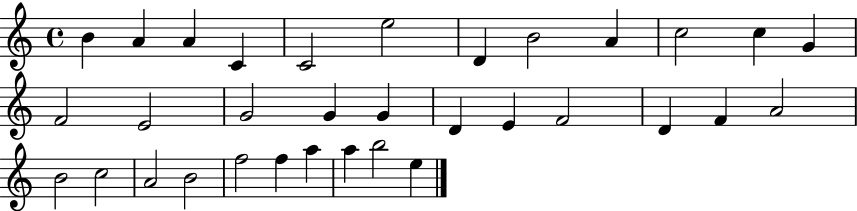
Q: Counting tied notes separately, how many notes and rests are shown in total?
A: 33